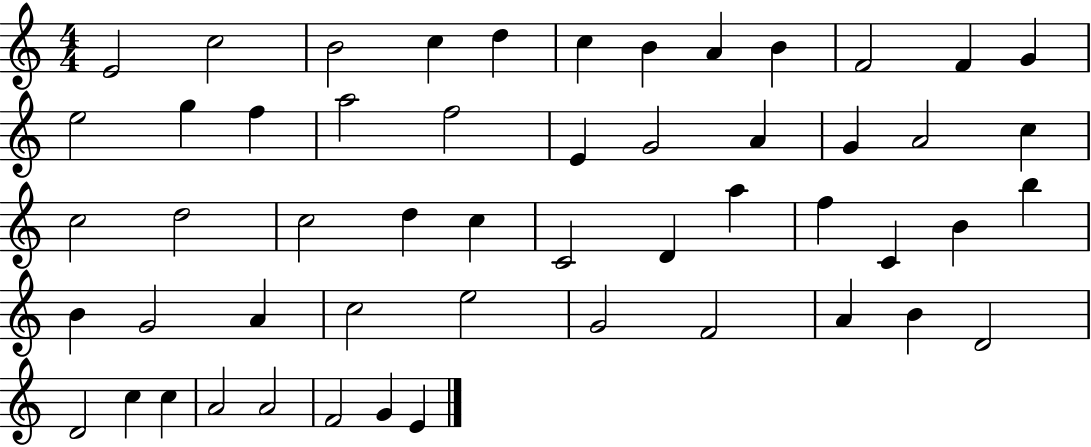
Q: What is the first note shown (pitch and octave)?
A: E4